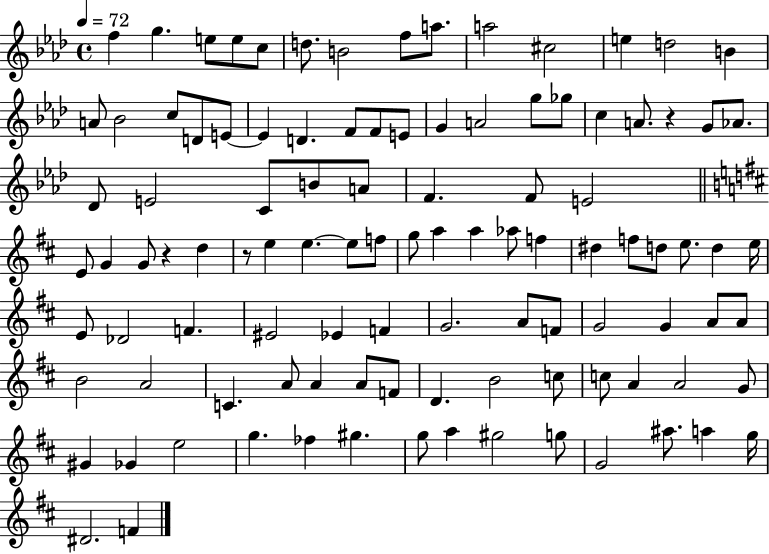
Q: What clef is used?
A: treble